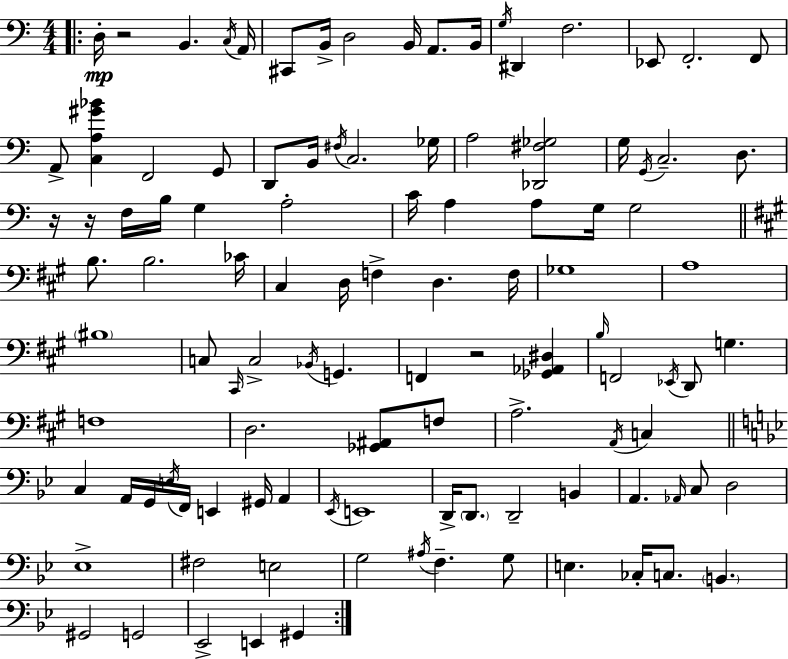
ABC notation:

X:1
T:
M:4/4
L:1/8
K:C clef=bass
|: !mp!.D,/2 z4 B,,3 {/C,/2} A,,/2 | ^C,, !accent!B,,/2 D,4 B,,/2 A,,3/2 B,,/2 | {/G,/2} ^D,,2 F,6 | _E,, .F,,6 F,, |
!accent!A,, [C,A,^G_B]2 F,,4 =G,, | D,, B,,/2 {/^F,/2} C,6 _G,/2 | A,4 [_D,,^F,_G,]4 | G,/2 {/G,,/2} !tenuto!C,6 D,3/2 |
z/2 z/2 F,/2 B,/2 G,2 .A,4 | C/2 A,2 A, G,/2 G,4 ||
K:A clef=bass
B,3/2 B,6 _C/2 | C,2 D,/2 !accent!=F,2 D,3 =F,/2 | _G,8 | A,8 |
^B,8 | =C, {^C,,/2} !accent!=C,4 {/_B,,/2} =G,,3 | =F,,2 z4 [_G,,_A,,^D,]2 | {B,/2} =F,,4 {/_E,,/2} D,, =G,3 |
=F,8 | D,6 [_G,,^A,,] =F, | !accent!A,6 {/A,,/2} =C,2 ||
K:Gm clef=bass
C,2 A,,/2 G,,/2 {/=E,/2} F,,/2 =E,,2 ^G,,/2 A,,2 | {/E,,/2} =E,,8 | !accent!D,,/2 D,,3/2 !tenuto!D,,4 =B,,2 | A,,3 {_A,,/2} C, D,4 |
!accent!E,8 | ^F,4 =E,4 | G,4 {/^A,/2} !tenuto!F,3 G, | =E,3 ._C,/2 =C,3/2 =B,,3 |
^G,,4 =G,,4 | !accent!E,,4 =E,,2 ^G,,2 :|